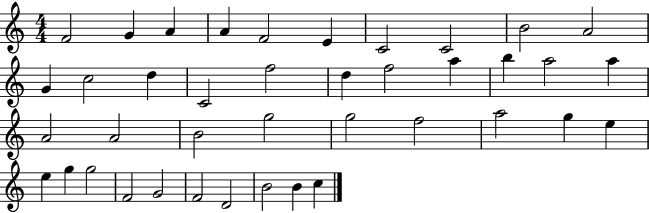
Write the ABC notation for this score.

X:1
T:
M:4/4
L:1/8
K:C
F4 G2 A2 | A2 F4 E2 | C4 C4 | B4 A4 |
G2 c4 d2 | C4 f4 | d2 f4 a2 | b2 a4 a2 |
A4 A4 | B4 g4 | g4 f4 | a4 g2 e2 |
e2 g2 g4 | F4 G4 | F4 D4 | B4 B2 c2 |]